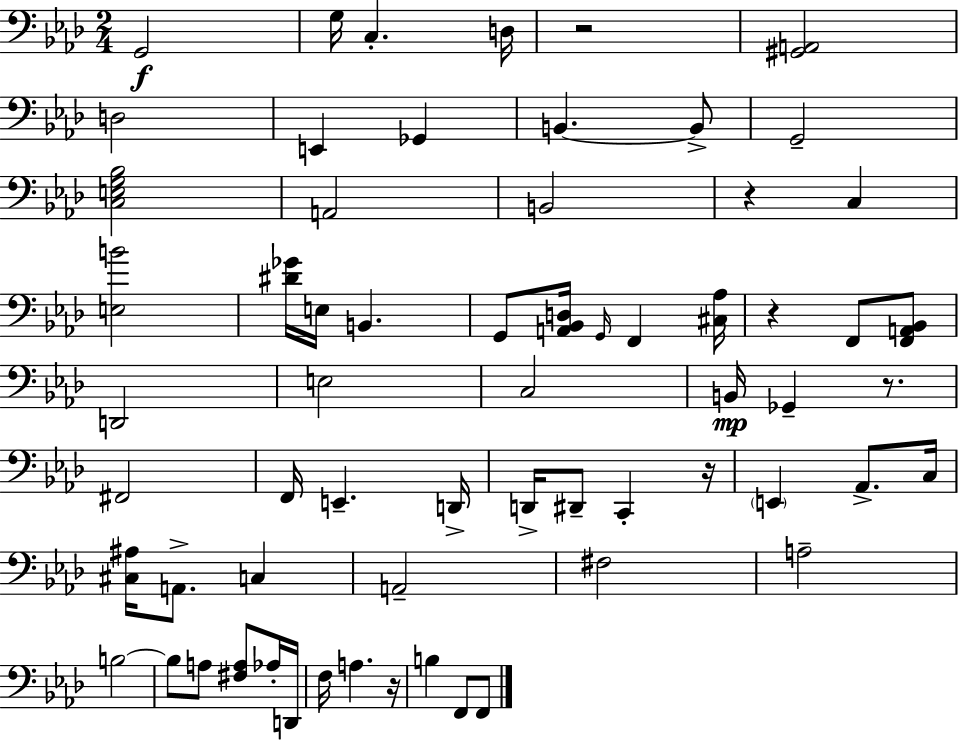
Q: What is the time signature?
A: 2/4